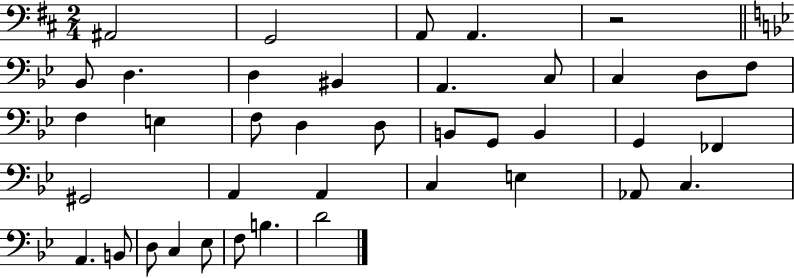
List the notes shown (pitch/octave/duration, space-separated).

A#2/h G2/h A2/e A2/q. R/h Bb2/e D3/q. D3/q B#2/q A2/q. C3/e C3/q D3/e F3/e F3/q E3/q F3/e D3/q D3/e B2/e G2/e B2/q G2/q Fb2/q G#2/h A2/q A2/q C3/q E3/q Ab2/e C3/q. A2/q. B2/e D3/e C3/q Eb3/e F3/e B3/q. D4/h